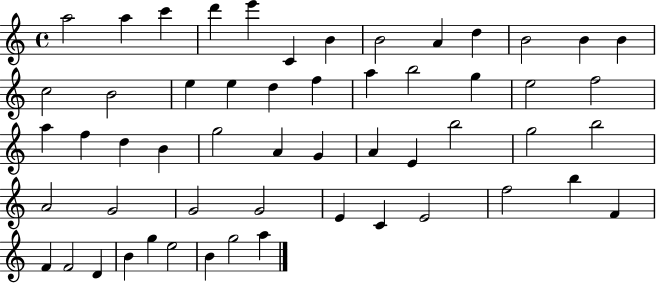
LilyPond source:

{
  \clef treble
  \time 4/4
  \defaultTimeSignature
  \key c \major
  a''2 a''4 c'''4 | d'''4 e'''4 c'4 b'4 | b'2 a'4 d''4 | b'2 b'4 b'4 | \break c''2 b'2 | e''4 e''4 d''4 f''4 | a''4 b''2 g''4 | e''2 f''2 | \break a''4 f''4 d''4 b'4 | g''2 a'4 g'4 | a'4 e'4 b''2 | g''2 b''2 | \break a'2 g'2 | g'2 g'2 | e'4 c'4 e'2 | f''2 b''4 f'4 | \break f'4 f'2 d'4 | b'4 g''4 e''2 | b'4 g''2 a''4 | \bar "|."
}